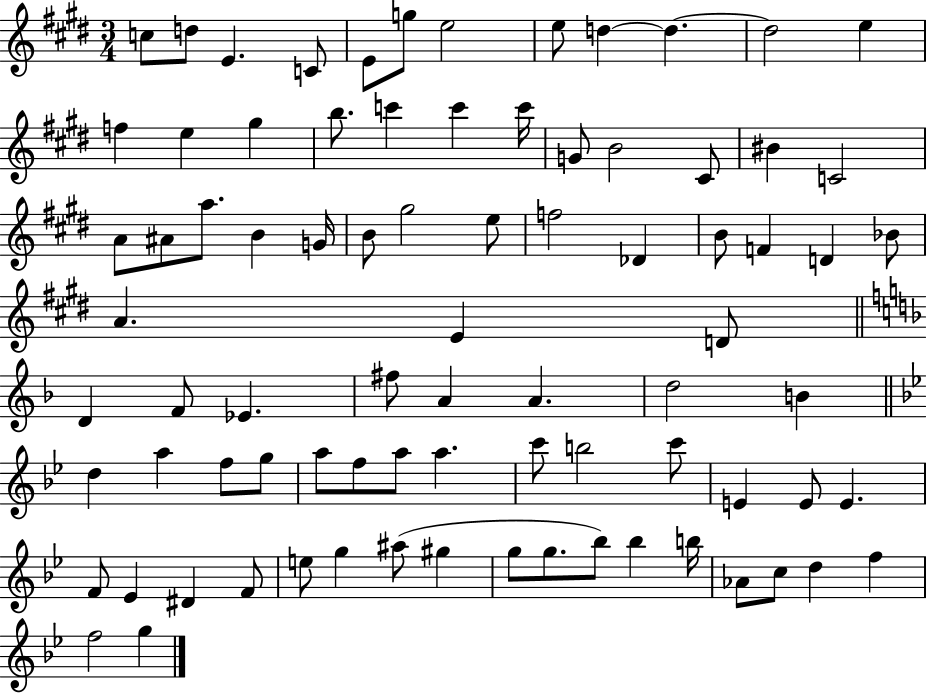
{
  \clef treble
  \numericTimeSignature
  \time 3/4
  \key e \major
  c''8 d''8 e'4. c'8 | e'8 g''8 e''2 | e''8 d''4~ d''4.~ | d''2 e''4 | \break f''4 e''4 gis''4 | b''8. c'''4 c'''4 c'''16 | g'8 b'2 cis'8 | bis'4 c'2 | \break a'8 ais'8 a''8. b'4 g'16 | b'8 gis''2 e''8 | f''2 des'4 | b'8 f'4 d'4 bes'8 | \break a'4. e'4 d'8 | \bar "||" \break \key d \minor d'4 f'8 ees'4. | fis''8 a'4 a'4. | d''2 b'4 | \bar "||" \break \key bes \major d''4 a''4 f''8 g''8 | a''8 f''8 a''8 a''4. | c'''8 b''2 c'''8 | e'4 e'8 e'4. | \break f'8 ees'4 dis'4 f'8 | e''8 g''4 ais''8( gis''4 | g''8 g''8. bes''8) bes''4 b''16 | aes'8 c''8 d''4 f''4 | \break f''2 g''4 | \bar "|."
}